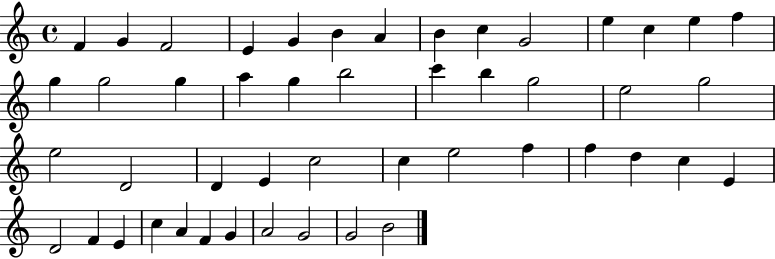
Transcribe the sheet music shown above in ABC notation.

X:1
T:
M:C
L:1/8
K:C
F2 G2 F4 | E2 G2 B2 A2 | B2 c2 G4 | e2 c2 e2 f2 |
g2 g4 g2 | a2 g2 b4 | c'2 b2 g4 | e4 g4 |
e4 D4 | D2 E2 c4 | c2 e4 f2 | f2 d2 c2 E2 |
D4 F2 E2 | c2 A2 F2 G2 | A4 G4 | G4 B4 |]